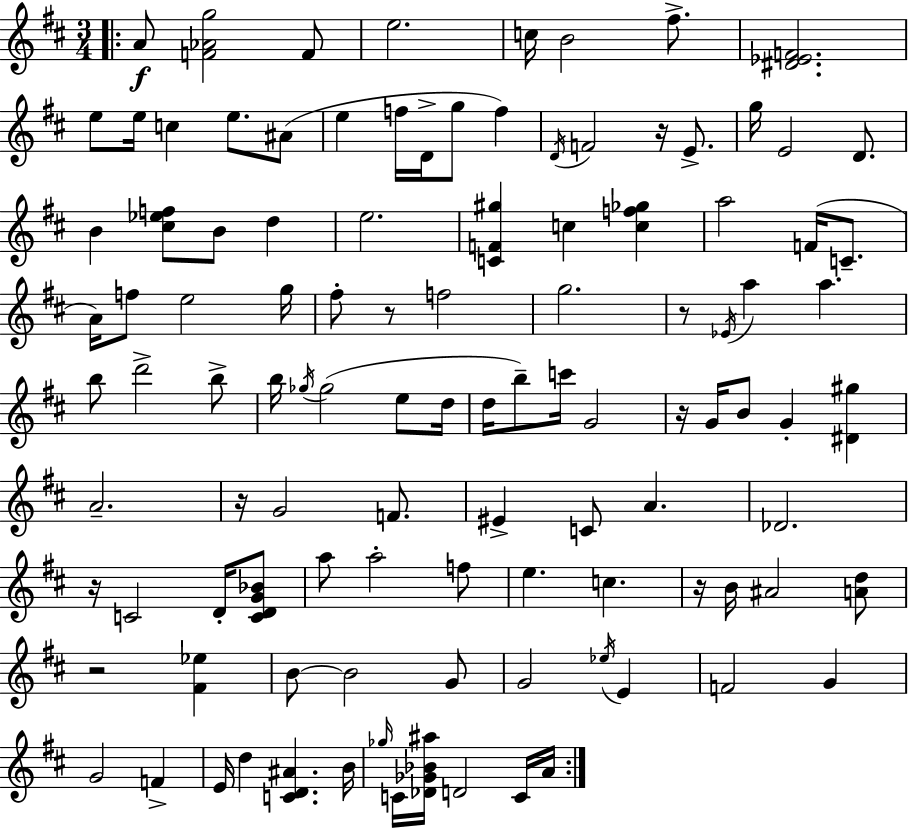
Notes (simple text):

A4/e [F4,Ab4,G5]/h F4/e E5/h. C5/s B4/h F#5/e. [D#4,Eb4,F4]/h. E5/e E5/s C5/q E5/e. A#4/e E5/q F5/s D4/s G5/e F5/q {D4/s} F4/h R/s E4/e. G5/s E4/h D4/e. B4/q [C#5,Eb5,F5]/e B4/e D5/q E5/h. [C4,F4,G#5]/q C5/q [C5,F5,Gb5]/q A5/h F4/s C4/e. A4/s F5/e E5/h G5/s F#5/e R/e F5/h G5/h. R/e {Eb4/s} A5/q A5/q. B5/e D6/h B5/e B5/s {Gb5/s} Gb5/h E5/e D5/s D5/s B5/e C6/s G4/h R/s G4/s B4/e G4/q [D#4,G#5]/q A4/h. R/s G4/h F4/e. E#4/q C4/e A4/q. Db4/h. R/s C4/h D4/s [C4,D4,G4,Bb4]/e A5/e A5/h F5/e E5/q. C5/q. R/s B4/s A#4/h [A4,D5]/e R/h [F#4,Eb5]/q B4/e B4/h G4/e G4/h {Eb5/s} E4/q F4/h G4/q G4/h F4/q E4/s D5/q [C4,D4,A#4]/q. B4/s {Gb5/s} C4/s [Db4,Gb4,Bb4,A#5]/s D4/h C4/s A4/s